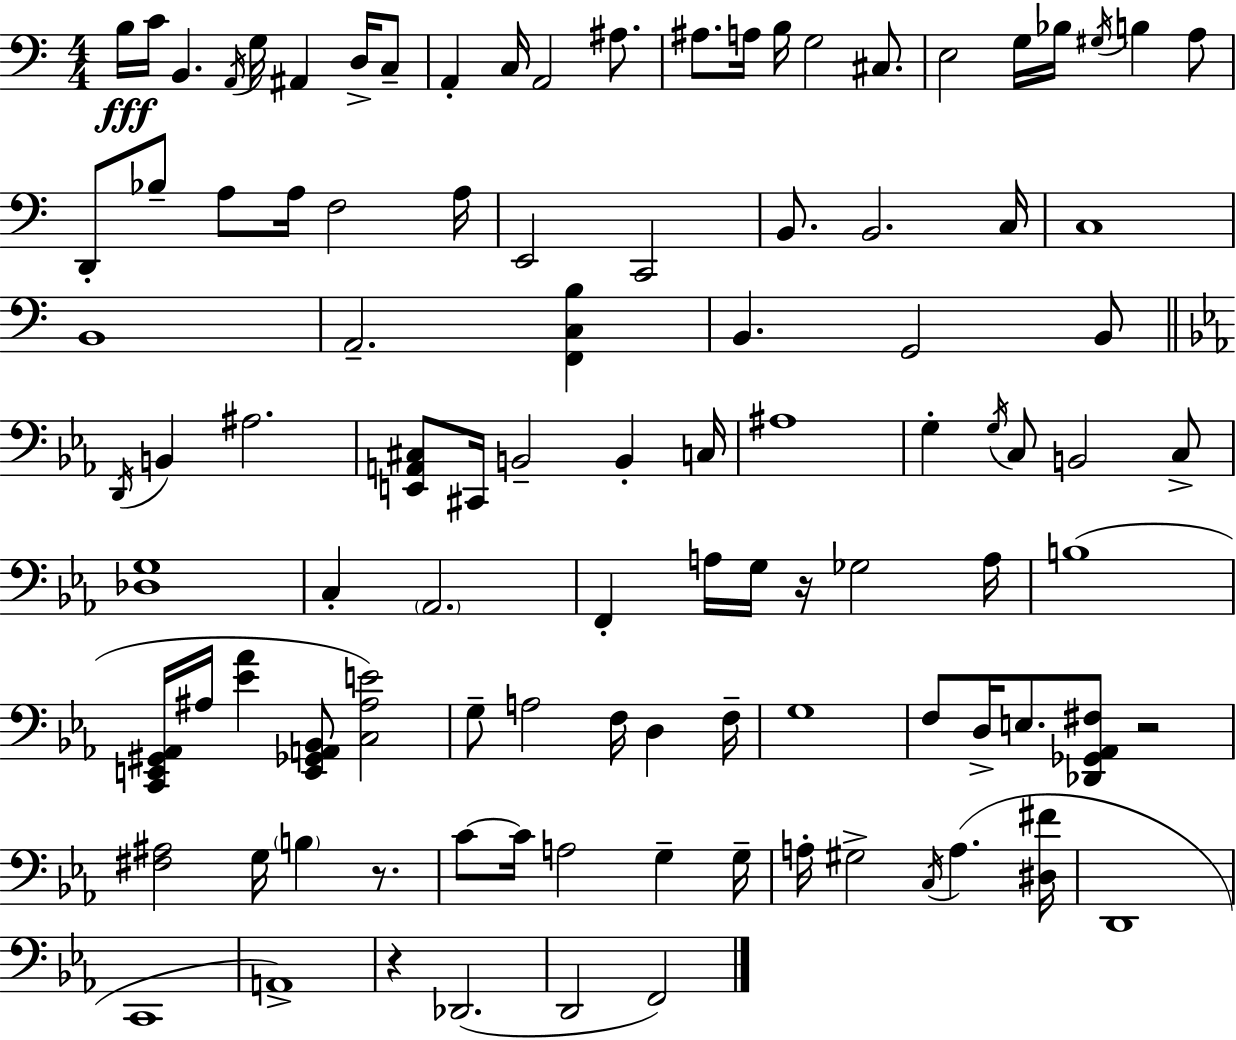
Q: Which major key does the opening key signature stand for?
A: C major